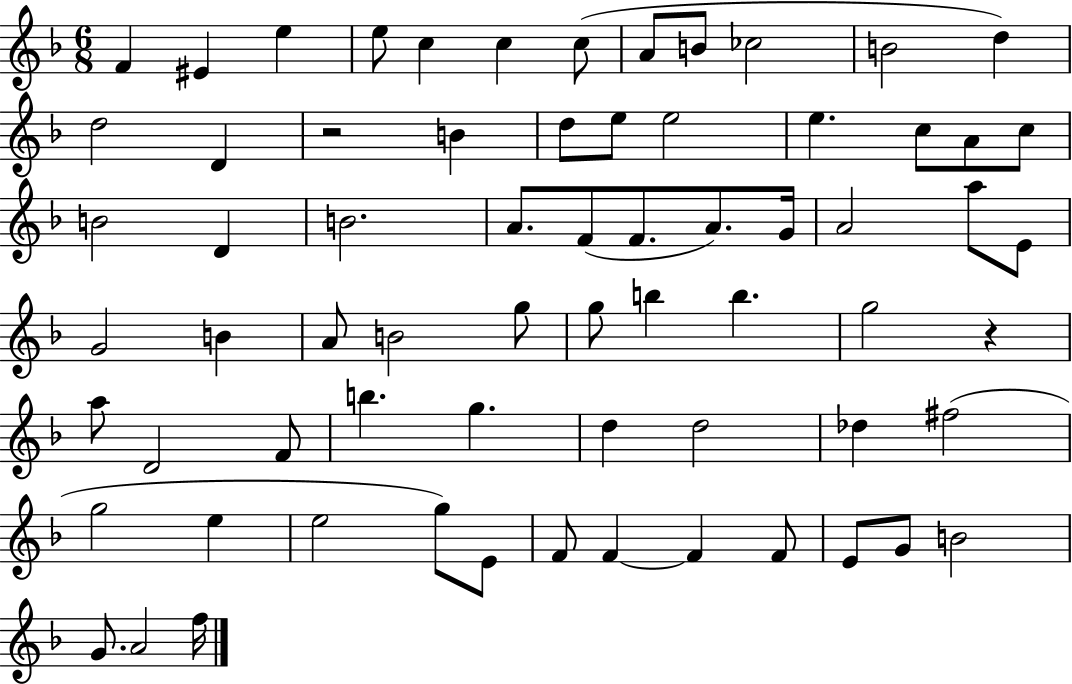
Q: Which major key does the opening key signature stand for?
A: F major